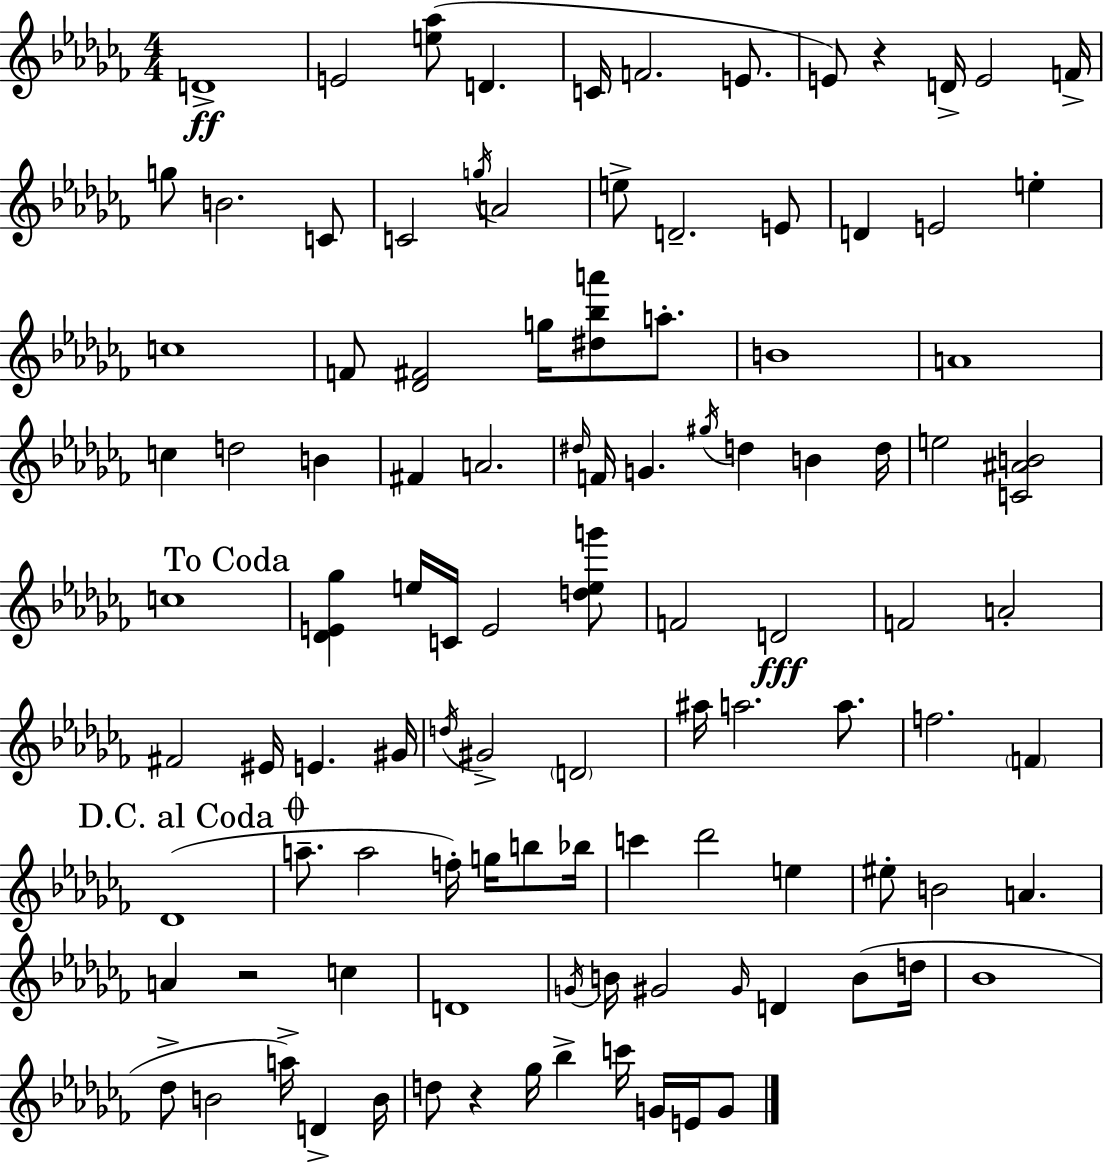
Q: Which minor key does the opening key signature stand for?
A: Ab minor